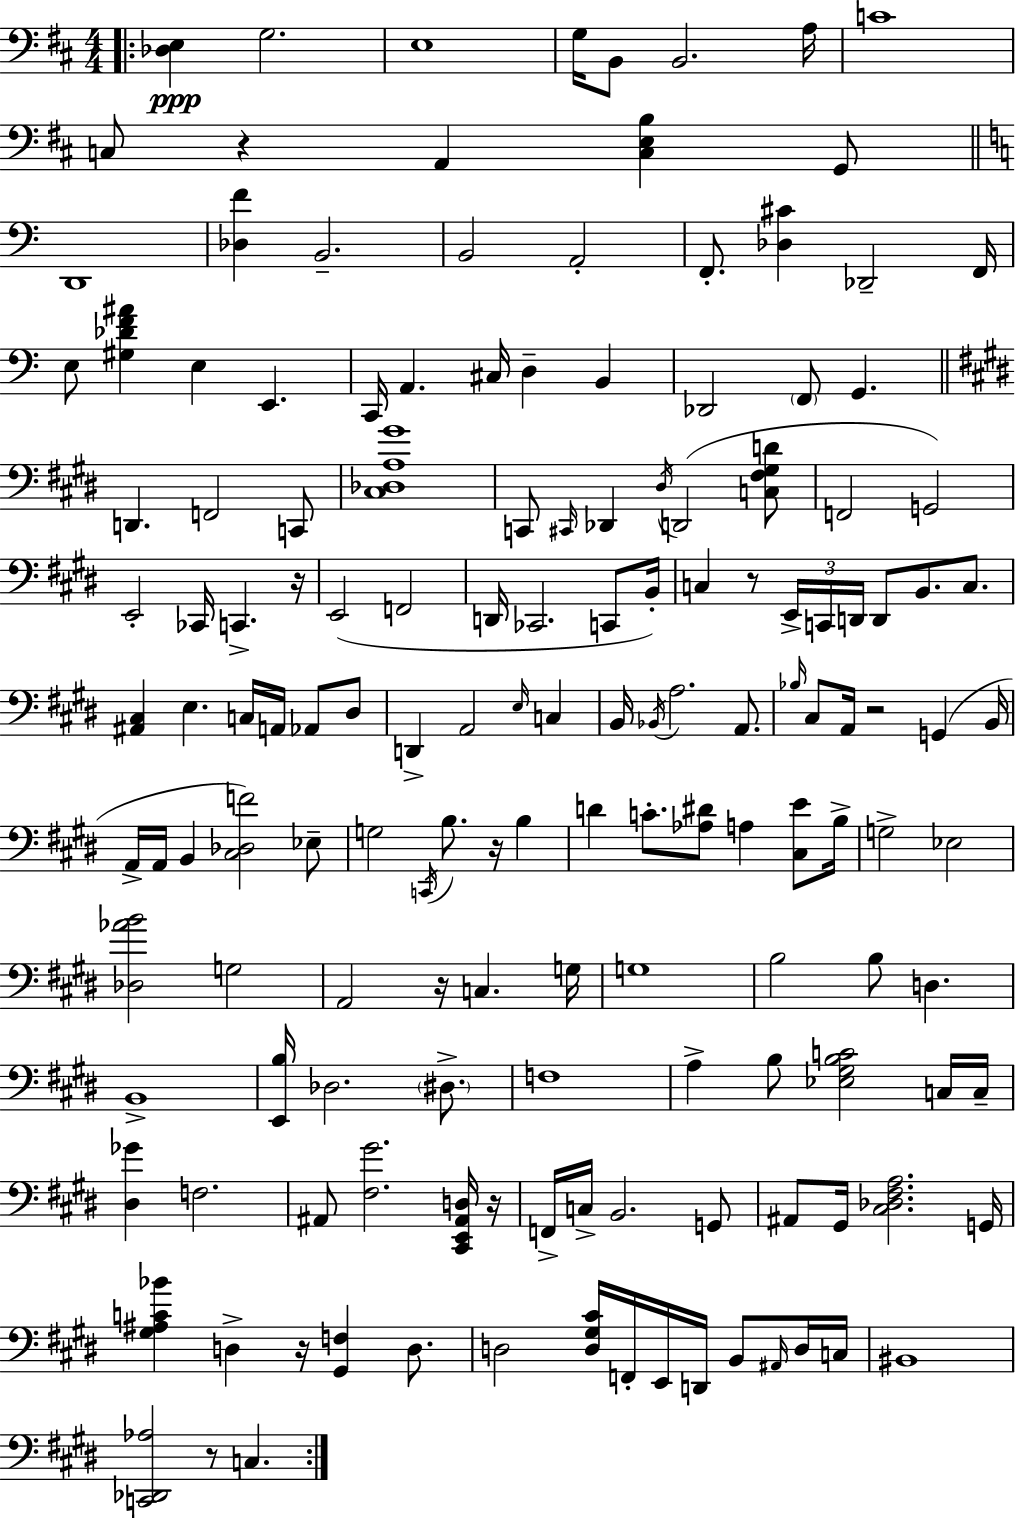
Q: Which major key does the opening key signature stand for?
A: D major